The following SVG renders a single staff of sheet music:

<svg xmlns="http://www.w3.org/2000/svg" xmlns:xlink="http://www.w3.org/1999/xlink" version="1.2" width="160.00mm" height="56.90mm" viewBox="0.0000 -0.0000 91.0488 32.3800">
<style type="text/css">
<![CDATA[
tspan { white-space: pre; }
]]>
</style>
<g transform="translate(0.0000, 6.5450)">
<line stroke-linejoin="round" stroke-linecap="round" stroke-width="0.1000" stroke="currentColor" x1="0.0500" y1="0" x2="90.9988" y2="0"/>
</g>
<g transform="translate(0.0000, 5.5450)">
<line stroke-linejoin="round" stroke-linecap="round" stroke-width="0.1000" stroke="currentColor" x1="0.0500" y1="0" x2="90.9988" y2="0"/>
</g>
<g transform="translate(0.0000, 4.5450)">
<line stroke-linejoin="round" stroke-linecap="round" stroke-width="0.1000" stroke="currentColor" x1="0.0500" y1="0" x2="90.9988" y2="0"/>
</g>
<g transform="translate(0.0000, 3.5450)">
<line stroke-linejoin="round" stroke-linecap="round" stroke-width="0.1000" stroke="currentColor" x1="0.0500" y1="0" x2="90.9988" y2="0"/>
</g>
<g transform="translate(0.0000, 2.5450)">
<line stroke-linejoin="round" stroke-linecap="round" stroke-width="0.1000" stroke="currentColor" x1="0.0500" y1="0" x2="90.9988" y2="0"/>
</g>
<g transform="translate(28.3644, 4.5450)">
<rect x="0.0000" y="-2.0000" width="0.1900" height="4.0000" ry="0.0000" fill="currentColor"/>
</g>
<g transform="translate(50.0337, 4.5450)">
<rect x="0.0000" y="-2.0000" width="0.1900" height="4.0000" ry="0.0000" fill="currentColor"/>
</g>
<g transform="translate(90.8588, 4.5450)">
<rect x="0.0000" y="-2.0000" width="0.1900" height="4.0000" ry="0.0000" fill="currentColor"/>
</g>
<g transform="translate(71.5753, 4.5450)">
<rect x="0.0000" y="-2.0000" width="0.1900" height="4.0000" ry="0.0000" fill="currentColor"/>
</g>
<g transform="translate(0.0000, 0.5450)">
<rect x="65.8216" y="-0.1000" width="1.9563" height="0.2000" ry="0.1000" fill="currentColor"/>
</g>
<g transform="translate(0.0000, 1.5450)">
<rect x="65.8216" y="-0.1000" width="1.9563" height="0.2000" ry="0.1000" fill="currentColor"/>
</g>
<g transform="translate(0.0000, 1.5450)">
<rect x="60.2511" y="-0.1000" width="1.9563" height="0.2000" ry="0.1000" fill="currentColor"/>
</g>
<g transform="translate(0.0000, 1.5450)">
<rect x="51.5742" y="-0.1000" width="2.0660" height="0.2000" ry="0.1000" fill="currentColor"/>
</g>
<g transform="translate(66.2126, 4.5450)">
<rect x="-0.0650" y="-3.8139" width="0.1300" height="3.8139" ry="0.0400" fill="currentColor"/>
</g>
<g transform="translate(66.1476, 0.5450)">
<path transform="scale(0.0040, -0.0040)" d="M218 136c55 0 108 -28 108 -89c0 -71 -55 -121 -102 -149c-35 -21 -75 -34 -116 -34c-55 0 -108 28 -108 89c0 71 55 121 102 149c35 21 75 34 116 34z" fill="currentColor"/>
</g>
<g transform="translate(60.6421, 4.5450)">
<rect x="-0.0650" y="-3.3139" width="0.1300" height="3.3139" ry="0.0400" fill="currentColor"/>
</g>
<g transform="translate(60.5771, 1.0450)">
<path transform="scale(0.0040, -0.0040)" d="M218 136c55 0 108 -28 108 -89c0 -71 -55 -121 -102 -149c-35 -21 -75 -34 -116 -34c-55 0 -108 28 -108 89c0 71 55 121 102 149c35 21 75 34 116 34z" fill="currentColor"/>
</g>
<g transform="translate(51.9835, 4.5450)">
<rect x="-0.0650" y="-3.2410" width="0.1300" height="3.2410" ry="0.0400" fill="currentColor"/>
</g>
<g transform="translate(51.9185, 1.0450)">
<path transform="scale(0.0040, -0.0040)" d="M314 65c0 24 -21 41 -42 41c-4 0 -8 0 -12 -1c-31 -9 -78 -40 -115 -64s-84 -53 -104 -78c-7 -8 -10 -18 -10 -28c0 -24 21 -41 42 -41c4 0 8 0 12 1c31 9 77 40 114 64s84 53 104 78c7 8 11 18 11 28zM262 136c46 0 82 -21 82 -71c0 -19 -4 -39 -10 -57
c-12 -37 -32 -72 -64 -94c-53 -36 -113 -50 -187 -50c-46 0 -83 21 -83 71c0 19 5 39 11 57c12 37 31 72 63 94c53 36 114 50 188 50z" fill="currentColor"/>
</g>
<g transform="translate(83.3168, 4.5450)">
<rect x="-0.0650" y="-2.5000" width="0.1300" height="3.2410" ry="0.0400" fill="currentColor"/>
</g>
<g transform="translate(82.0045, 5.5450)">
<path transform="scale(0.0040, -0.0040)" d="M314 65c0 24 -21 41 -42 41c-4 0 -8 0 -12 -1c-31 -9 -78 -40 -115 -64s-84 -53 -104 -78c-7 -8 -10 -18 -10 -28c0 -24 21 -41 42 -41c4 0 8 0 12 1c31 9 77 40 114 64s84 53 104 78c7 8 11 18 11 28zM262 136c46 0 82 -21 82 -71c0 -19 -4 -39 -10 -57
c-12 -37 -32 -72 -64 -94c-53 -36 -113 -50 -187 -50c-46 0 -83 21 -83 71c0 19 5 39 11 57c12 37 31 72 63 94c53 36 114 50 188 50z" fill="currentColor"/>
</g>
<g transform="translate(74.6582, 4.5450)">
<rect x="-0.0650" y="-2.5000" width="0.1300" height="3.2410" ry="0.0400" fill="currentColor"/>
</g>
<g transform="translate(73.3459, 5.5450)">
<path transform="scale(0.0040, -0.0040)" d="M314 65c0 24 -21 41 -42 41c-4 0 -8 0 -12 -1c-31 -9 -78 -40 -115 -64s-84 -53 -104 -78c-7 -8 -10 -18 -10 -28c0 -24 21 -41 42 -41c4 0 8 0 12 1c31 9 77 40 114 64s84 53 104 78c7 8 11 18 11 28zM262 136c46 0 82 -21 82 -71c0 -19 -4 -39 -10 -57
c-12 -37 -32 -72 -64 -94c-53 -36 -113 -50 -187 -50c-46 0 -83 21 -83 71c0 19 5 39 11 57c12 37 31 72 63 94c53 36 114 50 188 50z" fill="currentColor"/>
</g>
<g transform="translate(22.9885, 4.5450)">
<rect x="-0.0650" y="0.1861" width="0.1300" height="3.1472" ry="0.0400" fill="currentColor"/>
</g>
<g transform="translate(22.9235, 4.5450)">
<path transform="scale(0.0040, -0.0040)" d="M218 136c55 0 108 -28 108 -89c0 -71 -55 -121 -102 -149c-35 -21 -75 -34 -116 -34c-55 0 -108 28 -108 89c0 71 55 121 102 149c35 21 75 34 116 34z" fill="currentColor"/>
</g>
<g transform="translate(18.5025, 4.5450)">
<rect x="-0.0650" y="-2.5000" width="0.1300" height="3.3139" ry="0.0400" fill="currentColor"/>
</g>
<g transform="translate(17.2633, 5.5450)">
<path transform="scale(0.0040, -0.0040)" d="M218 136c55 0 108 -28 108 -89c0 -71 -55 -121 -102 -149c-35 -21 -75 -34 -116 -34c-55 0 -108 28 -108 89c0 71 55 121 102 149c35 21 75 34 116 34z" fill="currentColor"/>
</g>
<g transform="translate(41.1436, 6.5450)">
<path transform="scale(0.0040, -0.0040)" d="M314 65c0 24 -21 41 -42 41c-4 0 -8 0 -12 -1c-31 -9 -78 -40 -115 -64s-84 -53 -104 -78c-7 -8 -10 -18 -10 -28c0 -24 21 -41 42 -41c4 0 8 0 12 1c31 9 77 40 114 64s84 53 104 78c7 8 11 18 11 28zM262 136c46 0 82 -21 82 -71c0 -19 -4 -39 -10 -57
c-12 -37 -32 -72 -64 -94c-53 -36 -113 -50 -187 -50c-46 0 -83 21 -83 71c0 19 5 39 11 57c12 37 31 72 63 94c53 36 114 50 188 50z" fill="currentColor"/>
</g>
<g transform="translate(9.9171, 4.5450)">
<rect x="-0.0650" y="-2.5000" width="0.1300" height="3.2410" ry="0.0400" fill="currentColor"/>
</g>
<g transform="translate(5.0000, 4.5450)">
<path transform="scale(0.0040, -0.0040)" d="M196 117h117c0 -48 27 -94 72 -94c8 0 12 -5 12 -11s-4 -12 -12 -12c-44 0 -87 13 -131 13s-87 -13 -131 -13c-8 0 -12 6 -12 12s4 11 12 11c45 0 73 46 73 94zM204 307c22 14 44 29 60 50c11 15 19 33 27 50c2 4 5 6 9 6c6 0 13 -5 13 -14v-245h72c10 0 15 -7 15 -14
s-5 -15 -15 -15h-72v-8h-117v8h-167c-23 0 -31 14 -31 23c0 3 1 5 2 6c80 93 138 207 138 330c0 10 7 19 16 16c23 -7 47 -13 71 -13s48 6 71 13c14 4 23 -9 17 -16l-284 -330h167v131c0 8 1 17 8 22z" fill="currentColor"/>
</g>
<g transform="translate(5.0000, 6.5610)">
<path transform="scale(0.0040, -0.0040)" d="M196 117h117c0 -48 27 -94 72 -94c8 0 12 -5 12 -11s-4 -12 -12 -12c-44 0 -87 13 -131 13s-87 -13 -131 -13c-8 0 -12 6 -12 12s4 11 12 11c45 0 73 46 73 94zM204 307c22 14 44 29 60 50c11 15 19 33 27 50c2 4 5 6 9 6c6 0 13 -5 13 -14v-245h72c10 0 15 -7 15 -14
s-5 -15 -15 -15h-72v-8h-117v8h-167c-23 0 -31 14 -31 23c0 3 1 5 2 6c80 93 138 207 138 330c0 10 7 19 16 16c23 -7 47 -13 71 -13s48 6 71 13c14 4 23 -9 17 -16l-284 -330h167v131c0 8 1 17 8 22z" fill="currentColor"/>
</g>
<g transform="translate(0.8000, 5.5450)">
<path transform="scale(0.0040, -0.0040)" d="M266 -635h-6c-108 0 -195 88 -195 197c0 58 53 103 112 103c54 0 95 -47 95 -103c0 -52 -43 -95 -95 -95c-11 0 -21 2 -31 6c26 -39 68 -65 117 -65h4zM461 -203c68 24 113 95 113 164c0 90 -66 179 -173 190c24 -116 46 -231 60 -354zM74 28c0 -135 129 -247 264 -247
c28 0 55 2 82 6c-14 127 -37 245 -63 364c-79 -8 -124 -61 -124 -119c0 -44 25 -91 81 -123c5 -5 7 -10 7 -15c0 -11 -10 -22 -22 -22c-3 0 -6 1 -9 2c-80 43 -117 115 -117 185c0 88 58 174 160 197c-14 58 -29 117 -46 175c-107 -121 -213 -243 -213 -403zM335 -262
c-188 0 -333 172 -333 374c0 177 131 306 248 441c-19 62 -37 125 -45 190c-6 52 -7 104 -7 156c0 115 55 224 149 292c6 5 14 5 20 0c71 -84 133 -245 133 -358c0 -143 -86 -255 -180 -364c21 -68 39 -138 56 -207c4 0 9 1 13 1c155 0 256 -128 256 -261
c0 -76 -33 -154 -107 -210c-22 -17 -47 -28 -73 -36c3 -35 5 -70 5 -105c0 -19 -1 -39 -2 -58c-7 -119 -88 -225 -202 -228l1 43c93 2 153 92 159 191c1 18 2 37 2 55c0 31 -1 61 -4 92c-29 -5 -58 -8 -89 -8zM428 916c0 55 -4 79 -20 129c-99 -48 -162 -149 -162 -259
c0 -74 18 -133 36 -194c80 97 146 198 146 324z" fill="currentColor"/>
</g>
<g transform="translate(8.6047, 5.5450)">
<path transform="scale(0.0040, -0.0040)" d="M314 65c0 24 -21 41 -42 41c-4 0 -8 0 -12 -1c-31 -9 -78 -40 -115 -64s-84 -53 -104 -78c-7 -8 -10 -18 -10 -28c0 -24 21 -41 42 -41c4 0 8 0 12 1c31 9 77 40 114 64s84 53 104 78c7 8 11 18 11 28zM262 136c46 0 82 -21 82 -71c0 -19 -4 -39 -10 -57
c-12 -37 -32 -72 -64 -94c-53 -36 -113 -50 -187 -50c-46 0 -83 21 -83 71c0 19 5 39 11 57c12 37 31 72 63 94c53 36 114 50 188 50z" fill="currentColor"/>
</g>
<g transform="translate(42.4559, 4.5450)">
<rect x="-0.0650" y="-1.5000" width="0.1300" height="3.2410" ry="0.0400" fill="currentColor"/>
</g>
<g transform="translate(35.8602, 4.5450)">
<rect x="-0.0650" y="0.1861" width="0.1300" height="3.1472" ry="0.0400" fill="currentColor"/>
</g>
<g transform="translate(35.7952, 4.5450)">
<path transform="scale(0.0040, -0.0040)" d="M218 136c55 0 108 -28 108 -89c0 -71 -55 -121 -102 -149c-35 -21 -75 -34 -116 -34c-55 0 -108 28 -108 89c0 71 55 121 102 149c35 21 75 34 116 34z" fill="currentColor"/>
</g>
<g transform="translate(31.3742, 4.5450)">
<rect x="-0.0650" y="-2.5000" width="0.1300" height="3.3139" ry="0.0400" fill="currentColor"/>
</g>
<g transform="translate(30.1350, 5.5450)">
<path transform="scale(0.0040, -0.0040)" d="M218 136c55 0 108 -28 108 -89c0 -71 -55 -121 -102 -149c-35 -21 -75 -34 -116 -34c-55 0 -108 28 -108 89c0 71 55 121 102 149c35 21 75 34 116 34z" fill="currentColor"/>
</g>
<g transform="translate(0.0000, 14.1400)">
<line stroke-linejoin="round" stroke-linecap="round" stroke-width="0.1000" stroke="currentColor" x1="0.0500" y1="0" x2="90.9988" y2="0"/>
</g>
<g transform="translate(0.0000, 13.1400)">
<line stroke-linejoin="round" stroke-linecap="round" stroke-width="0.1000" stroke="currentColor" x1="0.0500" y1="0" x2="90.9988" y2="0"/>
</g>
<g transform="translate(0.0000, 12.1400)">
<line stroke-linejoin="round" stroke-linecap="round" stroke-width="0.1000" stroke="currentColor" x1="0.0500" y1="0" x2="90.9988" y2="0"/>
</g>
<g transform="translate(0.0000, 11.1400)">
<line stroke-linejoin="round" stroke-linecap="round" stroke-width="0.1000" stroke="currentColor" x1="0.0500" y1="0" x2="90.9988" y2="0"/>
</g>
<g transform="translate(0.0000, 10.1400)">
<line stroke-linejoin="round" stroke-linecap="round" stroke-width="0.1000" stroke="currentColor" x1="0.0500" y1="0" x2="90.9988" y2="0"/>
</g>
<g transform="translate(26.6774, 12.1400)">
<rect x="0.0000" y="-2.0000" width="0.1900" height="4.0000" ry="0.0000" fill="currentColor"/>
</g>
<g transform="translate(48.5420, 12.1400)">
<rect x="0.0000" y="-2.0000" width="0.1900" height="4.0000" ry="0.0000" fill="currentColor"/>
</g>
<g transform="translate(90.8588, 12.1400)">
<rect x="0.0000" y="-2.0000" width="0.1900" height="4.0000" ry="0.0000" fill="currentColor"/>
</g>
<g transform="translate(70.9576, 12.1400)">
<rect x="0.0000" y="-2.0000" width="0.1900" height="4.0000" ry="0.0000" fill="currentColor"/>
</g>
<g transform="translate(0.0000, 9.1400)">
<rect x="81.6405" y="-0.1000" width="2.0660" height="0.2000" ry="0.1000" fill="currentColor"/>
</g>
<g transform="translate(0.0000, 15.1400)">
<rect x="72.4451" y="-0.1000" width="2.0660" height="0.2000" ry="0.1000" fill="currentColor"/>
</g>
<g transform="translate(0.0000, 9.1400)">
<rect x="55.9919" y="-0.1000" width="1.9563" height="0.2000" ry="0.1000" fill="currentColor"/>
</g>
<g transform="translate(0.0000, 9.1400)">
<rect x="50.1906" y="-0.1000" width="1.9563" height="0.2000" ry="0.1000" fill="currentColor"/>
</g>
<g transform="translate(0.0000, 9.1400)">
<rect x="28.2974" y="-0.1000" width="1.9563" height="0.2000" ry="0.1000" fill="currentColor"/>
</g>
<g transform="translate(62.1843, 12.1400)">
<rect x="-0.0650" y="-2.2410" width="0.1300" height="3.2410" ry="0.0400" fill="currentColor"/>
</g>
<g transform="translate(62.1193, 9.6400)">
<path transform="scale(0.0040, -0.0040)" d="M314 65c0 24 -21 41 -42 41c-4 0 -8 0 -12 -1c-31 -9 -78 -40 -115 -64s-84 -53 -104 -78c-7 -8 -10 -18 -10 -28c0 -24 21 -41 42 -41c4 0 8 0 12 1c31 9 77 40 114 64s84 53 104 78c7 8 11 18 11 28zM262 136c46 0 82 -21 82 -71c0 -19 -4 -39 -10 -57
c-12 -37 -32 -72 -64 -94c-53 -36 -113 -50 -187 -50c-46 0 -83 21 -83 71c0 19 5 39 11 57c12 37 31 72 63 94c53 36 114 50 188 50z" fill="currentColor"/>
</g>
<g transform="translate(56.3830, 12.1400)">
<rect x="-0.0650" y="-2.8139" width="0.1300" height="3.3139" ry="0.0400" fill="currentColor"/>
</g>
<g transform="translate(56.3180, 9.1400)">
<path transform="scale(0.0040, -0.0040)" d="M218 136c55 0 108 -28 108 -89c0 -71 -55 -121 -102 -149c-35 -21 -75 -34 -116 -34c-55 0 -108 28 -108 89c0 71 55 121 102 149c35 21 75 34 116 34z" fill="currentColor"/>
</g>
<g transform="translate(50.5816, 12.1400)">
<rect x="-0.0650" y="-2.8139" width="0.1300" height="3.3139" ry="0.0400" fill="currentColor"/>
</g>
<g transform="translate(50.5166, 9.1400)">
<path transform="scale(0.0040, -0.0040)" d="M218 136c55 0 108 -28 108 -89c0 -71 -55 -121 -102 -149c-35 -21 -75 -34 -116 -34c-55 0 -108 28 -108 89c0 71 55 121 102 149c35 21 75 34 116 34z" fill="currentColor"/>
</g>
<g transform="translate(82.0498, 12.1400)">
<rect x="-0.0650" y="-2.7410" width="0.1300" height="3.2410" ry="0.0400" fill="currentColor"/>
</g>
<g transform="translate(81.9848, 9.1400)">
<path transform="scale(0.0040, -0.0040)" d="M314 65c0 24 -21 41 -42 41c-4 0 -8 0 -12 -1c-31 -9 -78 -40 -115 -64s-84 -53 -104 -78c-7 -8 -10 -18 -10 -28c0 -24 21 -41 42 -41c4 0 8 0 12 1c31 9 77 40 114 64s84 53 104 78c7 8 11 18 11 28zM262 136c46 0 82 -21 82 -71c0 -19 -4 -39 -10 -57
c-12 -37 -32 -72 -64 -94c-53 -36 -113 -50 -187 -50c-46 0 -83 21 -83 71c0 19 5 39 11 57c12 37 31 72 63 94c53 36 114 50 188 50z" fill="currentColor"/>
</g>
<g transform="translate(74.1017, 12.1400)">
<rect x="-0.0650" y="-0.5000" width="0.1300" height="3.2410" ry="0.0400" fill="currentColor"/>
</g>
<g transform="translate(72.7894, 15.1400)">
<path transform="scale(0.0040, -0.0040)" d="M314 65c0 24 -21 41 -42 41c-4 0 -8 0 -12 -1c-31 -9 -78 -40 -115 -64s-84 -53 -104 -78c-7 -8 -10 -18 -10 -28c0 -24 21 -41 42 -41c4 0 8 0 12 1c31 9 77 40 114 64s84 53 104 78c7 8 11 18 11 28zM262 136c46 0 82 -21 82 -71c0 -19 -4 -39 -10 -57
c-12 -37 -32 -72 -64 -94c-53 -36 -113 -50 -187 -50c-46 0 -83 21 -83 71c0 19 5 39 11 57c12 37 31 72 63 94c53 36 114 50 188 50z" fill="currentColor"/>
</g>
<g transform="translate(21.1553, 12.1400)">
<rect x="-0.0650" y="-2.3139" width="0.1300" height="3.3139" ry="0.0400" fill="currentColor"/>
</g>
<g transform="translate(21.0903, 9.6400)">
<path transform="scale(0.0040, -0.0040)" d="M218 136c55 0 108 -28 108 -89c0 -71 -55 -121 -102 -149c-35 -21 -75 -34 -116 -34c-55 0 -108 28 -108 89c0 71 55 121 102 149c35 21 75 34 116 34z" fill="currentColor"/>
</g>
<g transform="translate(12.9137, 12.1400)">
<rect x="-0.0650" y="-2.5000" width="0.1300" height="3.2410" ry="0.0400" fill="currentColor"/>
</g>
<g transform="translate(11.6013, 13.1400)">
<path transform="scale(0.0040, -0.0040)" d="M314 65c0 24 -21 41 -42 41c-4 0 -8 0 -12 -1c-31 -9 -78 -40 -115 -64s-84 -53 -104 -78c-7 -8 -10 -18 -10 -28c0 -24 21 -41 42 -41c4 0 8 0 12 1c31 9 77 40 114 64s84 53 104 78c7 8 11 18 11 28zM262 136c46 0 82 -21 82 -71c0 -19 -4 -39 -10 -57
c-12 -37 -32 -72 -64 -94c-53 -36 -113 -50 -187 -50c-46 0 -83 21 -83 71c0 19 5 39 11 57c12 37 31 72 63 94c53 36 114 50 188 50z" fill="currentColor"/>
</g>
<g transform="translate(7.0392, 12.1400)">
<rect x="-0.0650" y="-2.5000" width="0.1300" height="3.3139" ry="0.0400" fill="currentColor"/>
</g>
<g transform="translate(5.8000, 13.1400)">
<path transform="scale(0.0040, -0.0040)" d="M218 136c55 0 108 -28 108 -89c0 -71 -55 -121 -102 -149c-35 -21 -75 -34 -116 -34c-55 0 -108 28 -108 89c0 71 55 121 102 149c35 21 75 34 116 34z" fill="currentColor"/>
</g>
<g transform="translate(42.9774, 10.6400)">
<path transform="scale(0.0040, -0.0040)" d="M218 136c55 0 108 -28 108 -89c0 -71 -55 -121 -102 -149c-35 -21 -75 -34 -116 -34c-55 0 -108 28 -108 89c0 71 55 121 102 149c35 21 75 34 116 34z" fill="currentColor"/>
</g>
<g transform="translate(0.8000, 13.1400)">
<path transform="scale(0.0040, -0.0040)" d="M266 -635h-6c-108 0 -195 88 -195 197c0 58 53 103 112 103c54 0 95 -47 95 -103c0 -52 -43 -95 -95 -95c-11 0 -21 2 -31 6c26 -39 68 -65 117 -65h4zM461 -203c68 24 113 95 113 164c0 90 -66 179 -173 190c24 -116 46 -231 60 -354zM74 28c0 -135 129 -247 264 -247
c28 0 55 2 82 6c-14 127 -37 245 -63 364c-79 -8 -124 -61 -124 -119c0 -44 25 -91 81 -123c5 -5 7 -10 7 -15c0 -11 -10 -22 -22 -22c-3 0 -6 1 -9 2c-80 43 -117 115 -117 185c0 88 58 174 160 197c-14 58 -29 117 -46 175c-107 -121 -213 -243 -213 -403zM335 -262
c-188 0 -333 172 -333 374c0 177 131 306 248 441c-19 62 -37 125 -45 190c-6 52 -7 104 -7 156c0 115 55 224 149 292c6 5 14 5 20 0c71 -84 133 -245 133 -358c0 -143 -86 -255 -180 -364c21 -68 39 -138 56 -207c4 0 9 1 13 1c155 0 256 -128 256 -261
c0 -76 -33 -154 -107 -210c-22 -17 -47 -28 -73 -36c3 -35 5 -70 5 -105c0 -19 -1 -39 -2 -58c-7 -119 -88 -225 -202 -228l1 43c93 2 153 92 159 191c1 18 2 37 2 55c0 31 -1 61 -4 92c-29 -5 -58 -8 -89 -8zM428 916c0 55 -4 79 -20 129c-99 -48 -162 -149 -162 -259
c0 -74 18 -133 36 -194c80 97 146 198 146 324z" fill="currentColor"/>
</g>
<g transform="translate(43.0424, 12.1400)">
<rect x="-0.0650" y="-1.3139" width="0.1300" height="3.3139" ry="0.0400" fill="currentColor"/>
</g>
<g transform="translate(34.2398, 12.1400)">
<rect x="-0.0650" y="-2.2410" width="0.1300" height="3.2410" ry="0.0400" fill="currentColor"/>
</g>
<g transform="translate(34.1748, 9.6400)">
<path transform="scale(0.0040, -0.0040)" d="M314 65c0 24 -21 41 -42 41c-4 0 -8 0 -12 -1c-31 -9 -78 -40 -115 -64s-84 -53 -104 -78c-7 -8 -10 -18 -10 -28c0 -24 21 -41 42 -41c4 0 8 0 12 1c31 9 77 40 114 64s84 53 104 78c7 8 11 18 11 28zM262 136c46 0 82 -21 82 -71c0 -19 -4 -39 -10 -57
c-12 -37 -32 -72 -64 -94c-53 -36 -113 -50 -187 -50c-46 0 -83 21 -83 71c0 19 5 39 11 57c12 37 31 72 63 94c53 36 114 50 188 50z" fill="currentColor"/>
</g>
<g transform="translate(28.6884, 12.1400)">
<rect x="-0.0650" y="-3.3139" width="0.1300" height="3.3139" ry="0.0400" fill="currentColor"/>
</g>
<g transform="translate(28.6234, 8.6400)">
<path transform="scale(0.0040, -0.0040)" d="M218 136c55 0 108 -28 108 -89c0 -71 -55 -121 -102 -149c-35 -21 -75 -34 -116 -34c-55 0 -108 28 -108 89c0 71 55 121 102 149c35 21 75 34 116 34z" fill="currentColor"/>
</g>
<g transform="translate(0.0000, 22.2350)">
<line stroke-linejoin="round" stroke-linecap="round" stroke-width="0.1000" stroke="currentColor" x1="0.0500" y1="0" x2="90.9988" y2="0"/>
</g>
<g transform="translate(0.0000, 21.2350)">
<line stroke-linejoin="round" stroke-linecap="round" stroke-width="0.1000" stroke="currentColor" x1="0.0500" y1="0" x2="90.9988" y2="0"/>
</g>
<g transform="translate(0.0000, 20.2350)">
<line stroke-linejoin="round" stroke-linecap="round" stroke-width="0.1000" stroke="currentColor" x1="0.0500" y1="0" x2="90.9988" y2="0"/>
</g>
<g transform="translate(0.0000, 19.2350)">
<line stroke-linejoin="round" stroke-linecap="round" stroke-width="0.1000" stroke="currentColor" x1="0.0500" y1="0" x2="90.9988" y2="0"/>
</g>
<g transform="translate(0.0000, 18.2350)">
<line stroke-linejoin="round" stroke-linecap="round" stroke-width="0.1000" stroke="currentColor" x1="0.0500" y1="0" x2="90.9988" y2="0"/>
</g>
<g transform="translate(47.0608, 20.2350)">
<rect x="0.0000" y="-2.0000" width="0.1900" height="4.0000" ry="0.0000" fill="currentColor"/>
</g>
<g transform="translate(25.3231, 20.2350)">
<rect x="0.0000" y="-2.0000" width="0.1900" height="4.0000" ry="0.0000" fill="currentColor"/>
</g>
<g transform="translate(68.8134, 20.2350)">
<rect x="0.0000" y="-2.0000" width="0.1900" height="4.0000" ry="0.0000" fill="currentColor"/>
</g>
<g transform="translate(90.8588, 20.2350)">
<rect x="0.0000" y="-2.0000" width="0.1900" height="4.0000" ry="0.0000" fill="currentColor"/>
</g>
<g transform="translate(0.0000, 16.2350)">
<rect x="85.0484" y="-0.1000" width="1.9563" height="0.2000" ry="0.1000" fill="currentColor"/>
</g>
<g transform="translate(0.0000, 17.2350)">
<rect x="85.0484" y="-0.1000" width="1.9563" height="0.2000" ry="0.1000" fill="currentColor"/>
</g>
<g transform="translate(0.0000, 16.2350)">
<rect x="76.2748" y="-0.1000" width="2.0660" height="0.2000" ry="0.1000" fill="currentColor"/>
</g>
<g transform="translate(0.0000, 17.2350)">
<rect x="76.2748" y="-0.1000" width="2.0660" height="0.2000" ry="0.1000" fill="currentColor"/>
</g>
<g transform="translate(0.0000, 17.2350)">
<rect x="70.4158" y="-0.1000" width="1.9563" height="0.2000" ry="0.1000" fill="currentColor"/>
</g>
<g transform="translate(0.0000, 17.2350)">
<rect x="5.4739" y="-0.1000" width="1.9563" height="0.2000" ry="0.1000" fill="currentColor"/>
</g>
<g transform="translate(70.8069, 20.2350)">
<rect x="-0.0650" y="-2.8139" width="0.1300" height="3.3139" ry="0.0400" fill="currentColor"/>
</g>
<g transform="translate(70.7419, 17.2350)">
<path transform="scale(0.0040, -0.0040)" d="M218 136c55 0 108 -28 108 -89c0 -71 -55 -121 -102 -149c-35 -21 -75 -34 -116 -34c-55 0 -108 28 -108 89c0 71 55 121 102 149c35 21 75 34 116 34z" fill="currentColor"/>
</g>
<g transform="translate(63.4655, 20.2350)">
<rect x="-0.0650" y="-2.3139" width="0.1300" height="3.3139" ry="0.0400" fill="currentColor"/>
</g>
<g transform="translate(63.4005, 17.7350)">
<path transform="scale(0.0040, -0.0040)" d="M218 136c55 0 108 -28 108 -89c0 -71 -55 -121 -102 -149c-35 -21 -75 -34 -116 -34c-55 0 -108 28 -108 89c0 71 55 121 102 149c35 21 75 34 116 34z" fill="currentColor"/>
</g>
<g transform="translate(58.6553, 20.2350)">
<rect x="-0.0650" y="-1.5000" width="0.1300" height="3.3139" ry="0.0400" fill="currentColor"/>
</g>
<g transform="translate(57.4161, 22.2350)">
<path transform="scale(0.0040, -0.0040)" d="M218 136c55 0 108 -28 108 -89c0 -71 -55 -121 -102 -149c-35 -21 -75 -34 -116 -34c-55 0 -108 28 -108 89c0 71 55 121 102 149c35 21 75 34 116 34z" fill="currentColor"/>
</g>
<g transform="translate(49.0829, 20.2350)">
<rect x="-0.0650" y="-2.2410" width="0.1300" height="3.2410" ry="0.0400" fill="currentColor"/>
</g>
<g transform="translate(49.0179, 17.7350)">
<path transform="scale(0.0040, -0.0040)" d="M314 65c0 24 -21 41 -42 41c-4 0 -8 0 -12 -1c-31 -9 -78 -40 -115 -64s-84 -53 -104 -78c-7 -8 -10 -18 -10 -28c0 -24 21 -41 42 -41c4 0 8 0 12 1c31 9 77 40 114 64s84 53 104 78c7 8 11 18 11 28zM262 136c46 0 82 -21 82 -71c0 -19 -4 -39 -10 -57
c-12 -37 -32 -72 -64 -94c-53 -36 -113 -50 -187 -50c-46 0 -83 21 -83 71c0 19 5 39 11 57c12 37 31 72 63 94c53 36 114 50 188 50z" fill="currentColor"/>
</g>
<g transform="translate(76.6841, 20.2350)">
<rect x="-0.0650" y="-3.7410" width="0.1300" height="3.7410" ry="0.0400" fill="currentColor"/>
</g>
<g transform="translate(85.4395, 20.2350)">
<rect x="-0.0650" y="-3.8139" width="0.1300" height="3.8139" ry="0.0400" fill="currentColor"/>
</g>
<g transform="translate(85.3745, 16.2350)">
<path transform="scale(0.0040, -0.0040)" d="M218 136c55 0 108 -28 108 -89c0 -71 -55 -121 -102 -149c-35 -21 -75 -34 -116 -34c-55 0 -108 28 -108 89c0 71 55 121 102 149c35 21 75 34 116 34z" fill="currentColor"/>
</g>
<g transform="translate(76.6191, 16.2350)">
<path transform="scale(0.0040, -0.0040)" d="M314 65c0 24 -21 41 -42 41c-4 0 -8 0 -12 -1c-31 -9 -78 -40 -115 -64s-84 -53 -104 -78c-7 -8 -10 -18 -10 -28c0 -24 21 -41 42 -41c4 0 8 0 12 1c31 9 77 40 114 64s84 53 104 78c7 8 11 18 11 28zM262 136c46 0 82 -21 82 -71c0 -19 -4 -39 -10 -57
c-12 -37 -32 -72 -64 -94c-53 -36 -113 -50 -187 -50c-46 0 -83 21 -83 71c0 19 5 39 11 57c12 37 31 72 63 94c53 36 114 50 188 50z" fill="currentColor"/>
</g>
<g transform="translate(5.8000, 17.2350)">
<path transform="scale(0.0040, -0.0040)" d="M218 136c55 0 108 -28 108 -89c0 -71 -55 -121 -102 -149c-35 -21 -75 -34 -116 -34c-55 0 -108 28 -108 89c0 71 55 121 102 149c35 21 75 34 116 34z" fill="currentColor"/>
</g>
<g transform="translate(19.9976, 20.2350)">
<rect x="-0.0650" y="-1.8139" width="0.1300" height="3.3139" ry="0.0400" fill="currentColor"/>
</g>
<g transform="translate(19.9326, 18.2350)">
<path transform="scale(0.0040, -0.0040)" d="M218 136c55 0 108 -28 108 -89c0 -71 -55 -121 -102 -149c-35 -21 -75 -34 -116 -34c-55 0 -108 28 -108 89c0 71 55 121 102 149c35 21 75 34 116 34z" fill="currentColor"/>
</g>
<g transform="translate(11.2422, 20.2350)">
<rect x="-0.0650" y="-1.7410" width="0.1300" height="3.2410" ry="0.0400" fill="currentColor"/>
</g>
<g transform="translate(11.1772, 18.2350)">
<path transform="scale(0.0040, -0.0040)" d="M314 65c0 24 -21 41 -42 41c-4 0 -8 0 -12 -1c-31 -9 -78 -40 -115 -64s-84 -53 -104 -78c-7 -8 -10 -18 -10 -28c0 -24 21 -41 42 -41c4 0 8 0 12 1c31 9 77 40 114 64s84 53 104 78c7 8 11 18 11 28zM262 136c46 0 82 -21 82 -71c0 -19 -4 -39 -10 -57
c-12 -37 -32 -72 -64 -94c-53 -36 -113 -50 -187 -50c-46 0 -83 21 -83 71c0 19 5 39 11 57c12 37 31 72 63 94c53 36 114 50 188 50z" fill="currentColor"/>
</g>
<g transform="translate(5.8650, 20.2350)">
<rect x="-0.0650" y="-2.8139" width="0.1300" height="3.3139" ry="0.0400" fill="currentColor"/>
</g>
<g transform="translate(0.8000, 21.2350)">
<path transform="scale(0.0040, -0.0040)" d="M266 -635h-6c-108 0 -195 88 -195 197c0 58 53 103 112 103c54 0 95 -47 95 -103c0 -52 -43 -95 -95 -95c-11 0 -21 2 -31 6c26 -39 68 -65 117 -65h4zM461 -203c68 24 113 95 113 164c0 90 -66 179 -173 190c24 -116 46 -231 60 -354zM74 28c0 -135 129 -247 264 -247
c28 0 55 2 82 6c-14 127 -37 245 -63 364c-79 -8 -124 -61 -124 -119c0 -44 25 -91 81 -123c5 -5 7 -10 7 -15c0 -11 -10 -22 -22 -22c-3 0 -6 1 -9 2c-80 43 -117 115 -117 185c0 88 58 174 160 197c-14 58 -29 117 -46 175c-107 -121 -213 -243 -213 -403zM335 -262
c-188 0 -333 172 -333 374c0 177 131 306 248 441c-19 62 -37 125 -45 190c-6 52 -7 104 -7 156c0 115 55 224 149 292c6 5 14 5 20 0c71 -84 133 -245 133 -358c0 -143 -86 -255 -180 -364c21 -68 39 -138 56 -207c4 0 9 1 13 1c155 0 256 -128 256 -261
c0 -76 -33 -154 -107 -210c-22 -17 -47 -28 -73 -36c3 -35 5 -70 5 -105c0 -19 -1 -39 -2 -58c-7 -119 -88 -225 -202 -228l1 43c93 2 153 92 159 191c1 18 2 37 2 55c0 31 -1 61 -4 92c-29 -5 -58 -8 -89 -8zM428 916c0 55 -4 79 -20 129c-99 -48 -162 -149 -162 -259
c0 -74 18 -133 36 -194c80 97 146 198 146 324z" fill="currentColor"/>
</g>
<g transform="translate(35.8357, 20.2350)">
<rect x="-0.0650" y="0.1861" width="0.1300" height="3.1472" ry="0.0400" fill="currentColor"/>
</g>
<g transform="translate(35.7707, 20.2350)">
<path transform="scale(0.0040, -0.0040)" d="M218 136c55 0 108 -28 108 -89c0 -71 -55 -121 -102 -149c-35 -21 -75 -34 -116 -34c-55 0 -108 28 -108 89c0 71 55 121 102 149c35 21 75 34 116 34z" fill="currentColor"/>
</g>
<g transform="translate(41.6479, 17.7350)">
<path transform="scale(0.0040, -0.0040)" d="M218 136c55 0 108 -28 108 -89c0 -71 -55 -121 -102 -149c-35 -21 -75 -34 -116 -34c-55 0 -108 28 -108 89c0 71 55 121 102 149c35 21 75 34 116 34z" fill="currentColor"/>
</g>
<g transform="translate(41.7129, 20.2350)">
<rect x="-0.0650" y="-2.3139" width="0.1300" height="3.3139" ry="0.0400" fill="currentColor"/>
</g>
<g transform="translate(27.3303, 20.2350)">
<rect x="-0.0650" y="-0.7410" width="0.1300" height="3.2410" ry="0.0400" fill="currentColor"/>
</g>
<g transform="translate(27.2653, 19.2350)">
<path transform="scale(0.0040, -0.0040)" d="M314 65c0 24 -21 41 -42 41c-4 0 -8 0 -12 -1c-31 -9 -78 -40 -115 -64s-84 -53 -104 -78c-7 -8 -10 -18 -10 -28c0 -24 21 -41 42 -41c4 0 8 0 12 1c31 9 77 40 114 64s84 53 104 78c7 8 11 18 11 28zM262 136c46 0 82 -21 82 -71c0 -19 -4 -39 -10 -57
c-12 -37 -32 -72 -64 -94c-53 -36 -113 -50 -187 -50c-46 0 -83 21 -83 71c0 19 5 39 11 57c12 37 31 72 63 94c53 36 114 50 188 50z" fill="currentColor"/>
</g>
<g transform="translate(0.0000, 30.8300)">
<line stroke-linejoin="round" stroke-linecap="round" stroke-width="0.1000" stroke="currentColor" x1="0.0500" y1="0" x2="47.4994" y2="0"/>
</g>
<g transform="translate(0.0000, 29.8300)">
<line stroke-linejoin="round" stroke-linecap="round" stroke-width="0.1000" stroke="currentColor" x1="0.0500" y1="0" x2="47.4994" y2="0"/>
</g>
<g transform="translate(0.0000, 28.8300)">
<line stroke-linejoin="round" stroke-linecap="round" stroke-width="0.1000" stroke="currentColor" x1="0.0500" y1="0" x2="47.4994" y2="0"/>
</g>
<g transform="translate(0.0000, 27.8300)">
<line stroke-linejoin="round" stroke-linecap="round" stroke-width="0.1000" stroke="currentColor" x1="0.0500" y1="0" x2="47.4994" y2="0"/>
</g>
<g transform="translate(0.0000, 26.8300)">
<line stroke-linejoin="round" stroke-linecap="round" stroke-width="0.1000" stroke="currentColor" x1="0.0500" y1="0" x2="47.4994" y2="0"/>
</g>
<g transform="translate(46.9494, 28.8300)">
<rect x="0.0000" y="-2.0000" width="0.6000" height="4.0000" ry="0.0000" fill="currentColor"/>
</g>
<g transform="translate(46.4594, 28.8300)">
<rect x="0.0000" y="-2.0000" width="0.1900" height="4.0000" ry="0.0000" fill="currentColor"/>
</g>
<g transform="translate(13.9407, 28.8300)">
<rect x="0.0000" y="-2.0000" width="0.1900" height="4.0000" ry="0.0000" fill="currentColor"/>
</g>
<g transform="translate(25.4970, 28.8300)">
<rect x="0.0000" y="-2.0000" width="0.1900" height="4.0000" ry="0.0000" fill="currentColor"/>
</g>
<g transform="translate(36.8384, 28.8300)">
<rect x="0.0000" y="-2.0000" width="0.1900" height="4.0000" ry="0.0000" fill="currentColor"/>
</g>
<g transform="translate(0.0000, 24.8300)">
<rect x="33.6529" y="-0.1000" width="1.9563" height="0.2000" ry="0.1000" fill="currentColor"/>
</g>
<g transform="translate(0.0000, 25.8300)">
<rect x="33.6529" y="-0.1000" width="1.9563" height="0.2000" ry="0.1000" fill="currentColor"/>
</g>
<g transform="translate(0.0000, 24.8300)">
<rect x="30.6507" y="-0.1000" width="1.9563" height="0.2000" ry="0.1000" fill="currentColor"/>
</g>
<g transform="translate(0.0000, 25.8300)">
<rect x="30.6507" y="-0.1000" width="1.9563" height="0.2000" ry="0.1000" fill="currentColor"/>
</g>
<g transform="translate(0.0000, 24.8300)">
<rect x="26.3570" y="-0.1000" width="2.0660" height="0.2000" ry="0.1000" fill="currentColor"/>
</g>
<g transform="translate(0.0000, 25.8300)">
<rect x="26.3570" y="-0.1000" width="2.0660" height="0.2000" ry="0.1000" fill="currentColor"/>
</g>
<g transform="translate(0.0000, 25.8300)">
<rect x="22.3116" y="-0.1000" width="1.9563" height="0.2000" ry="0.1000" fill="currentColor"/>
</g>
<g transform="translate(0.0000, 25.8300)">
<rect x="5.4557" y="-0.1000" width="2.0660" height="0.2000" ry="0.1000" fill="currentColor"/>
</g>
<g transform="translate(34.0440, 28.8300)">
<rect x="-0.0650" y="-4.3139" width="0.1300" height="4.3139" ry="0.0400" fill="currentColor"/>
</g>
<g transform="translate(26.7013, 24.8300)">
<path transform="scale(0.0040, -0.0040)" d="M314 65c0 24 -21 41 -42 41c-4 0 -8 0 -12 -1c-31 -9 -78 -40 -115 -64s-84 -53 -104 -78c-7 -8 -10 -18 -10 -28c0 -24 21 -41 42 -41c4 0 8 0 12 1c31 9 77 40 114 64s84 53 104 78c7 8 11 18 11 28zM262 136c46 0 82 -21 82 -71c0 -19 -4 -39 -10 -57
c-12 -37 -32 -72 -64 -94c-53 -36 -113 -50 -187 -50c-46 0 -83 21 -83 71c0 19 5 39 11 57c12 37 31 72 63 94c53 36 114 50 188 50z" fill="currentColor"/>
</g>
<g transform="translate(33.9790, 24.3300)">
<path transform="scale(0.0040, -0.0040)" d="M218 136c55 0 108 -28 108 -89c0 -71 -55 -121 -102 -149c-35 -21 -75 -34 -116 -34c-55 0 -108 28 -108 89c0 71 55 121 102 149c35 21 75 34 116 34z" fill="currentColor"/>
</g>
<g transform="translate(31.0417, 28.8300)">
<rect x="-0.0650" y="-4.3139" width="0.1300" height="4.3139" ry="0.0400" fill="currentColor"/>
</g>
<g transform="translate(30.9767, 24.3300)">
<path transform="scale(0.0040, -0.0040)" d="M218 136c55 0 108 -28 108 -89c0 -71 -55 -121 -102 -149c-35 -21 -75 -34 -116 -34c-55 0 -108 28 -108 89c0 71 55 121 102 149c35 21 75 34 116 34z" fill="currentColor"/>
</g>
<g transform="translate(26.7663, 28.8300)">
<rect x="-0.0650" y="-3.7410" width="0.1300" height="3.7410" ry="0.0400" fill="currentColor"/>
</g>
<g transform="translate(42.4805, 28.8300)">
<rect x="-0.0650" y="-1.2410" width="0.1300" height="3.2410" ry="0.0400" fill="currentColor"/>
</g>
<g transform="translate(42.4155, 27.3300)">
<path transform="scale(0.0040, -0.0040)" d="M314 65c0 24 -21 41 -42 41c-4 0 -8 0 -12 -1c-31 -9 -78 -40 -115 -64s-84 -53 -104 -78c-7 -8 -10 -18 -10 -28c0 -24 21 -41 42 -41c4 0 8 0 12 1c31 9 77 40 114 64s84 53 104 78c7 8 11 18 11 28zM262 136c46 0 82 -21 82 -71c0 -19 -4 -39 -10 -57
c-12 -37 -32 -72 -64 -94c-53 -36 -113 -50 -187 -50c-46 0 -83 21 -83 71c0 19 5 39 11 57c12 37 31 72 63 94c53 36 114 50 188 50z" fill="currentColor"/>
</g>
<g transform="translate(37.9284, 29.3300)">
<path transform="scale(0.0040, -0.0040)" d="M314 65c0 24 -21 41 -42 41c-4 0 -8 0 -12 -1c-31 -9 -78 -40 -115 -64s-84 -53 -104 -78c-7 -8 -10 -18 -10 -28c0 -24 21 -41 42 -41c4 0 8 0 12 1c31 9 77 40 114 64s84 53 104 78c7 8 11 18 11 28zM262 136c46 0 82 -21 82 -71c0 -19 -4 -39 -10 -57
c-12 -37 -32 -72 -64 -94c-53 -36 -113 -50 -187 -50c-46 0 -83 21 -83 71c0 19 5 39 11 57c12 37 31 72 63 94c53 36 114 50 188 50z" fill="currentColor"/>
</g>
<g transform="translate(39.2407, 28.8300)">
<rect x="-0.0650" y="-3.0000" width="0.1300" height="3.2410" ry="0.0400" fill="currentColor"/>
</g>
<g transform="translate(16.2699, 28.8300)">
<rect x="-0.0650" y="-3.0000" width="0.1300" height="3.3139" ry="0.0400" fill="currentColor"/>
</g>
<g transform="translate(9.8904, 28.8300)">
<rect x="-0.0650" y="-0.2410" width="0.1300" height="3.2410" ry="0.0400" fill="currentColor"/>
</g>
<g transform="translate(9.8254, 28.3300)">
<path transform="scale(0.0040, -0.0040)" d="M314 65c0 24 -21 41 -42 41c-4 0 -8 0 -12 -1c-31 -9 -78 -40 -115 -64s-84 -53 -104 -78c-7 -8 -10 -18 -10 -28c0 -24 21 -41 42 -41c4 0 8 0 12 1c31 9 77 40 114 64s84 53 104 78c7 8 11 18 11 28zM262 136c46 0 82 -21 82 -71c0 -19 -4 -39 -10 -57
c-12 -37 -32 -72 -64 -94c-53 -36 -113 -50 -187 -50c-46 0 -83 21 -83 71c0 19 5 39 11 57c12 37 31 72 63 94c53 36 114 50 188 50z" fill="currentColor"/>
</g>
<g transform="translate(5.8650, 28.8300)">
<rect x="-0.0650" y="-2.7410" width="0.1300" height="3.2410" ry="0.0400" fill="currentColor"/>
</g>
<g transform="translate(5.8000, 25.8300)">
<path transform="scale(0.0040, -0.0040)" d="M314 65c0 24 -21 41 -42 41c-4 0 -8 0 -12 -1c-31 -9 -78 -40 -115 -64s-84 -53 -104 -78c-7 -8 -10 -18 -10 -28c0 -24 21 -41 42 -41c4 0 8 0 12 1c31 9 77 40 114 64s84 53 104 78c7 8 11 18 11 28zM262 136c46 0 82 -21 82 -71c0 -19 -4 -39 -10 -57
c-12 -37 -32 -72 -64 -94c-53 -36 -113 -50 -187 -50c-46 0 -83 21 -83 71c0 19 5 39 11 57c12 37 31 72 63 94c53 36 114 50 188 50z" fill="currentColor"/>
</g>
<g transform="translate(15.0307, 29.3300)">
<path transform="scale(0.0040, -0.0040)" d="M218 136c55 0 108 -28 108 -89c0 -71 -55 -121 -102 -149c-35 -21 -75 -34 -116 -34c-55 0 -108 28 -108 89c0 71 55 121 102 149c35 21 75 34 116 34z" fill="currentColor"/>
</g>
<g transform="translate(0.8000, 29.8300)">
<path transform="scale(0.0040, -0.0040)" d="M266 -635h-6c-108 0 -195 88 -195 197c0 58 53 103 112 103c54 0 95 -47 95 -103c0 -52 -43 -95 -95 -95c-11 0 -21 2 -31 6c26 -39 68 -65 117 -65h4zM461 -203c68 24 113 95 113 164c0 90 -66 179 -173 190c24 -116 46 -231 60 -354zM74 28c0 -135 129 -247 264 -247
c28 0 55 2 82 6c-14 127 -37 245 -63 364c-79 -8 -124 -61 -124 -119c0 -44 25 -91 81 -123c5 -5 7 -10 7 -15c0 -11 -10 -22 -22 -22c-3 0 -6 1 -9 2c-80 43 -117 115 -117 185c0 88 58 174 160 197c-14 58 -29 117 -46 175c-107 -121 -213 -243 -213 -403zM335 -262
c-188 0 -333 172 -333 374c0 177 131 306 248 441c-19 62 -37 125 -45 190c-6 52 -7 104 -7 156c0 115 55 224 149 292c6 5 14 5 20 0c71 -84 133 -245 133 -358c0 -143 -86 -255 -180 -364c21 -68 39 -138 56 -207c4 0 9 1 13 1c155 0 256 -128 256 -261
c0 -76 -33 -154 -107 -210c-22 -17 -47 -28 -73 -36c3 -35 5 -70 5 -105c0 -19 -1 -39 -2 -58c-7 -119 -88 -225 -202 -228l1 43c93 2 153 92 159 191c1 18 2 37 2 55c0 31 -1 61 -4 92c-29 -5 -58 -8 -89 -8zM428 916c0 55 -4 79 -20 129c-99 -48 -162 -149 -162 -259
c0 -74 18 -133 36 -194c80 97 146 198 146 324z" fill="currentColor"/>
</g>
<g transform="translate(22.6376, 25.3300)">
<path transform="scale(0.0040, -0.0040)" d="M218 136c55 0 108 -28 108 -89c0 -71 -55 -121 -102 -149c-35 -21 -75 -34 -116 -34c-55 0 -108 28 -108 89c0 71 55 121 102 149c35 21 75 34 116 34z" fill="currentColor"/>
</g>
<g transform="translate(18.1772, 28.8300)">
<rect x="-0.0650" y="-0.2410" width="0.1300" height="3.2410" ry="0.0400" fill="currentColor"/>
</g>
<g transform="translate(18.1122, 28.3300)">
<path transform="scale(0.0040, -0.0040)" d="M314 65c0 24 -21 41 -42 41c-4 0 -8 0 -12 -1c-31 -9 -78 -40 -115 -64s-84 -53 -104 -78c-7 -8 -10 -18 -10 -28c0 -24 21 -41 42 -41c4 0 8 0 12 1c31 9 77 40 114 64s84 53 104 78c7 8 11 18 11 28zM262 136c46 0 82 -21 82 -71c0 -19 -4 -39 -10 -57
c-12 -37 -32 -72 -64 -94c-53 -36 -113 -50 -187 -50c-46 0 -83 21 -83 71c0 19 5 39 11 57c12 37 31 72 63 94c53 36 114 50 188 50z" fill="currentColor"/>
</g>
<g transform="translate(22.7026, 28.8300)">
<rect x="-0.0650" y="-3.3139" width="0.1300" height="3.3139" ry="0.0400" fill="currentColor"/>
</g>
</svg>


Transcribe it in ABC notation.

X:1
T:
M:4/4
L:1/8
K:C
G4 G2 B2 | G2 B2 E4 | b4 b2 c'2 | G4 G4 |
G2 G4 g2 | b2 g4 e2 | a2 a2 g4 | C4 a4 |
a2 f4 f2 | d4 B2 g2 | g4 E2 g2 | a2 c'4 c'2 |
a4 c4 | A2 c4 b2 | c'4 d'2 d'2 | A4 e4 |]